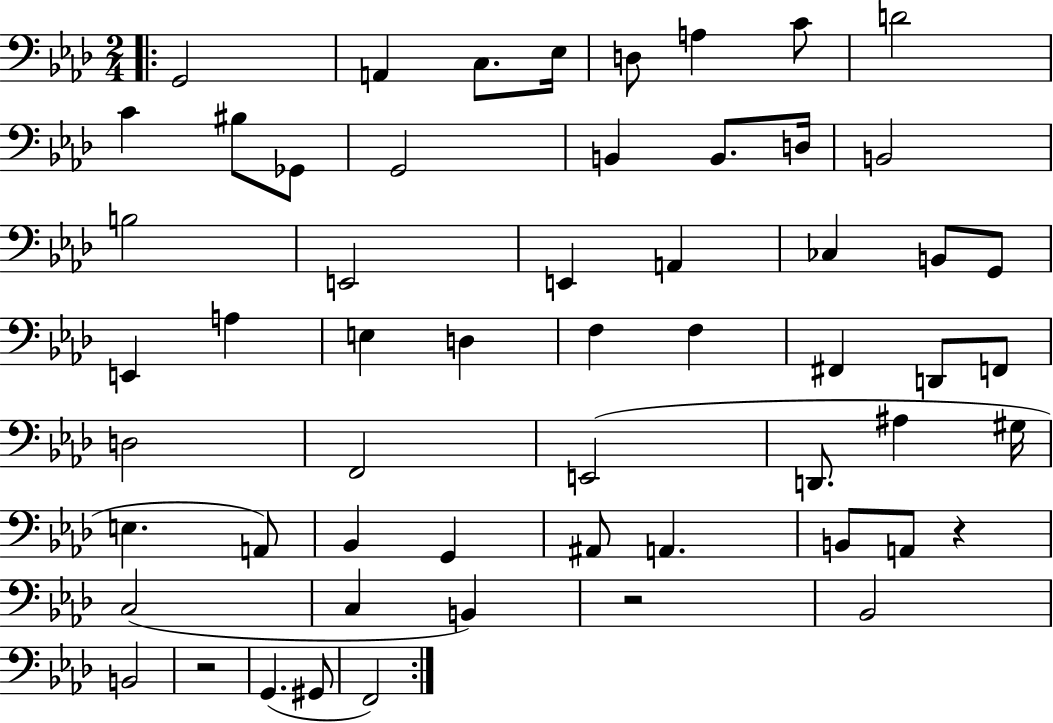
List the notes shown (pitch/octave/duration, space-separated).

G2/h A2/q C3/e. Eb3/s D3/e A3/q C4/e D4/h C4/q B#3/e Gb2/e G2/h B2/q B2/e. D3/s B2/h B3/h E2/h E2/q A2/q Cb3/q B2/e G2/e E2/q A3/q E3/q D3/q F3/q F3/q F#2/q D2/e F2/e D3/h F2/h E2/h D2/e. A#3/q G#3/s E3/q. A2/e Bb2/q G2/q A#2/e A2/q. B2/e A2/e R/q C3/h C3/q B2/q R/h Bb2/h B2/h R/h G2/q. G#2/e F2/h